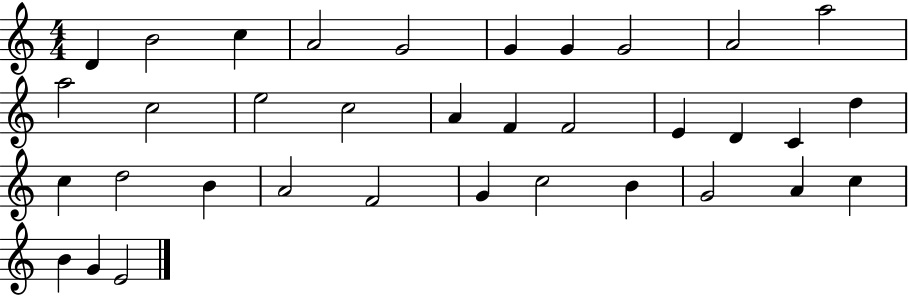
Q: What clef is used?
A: treble